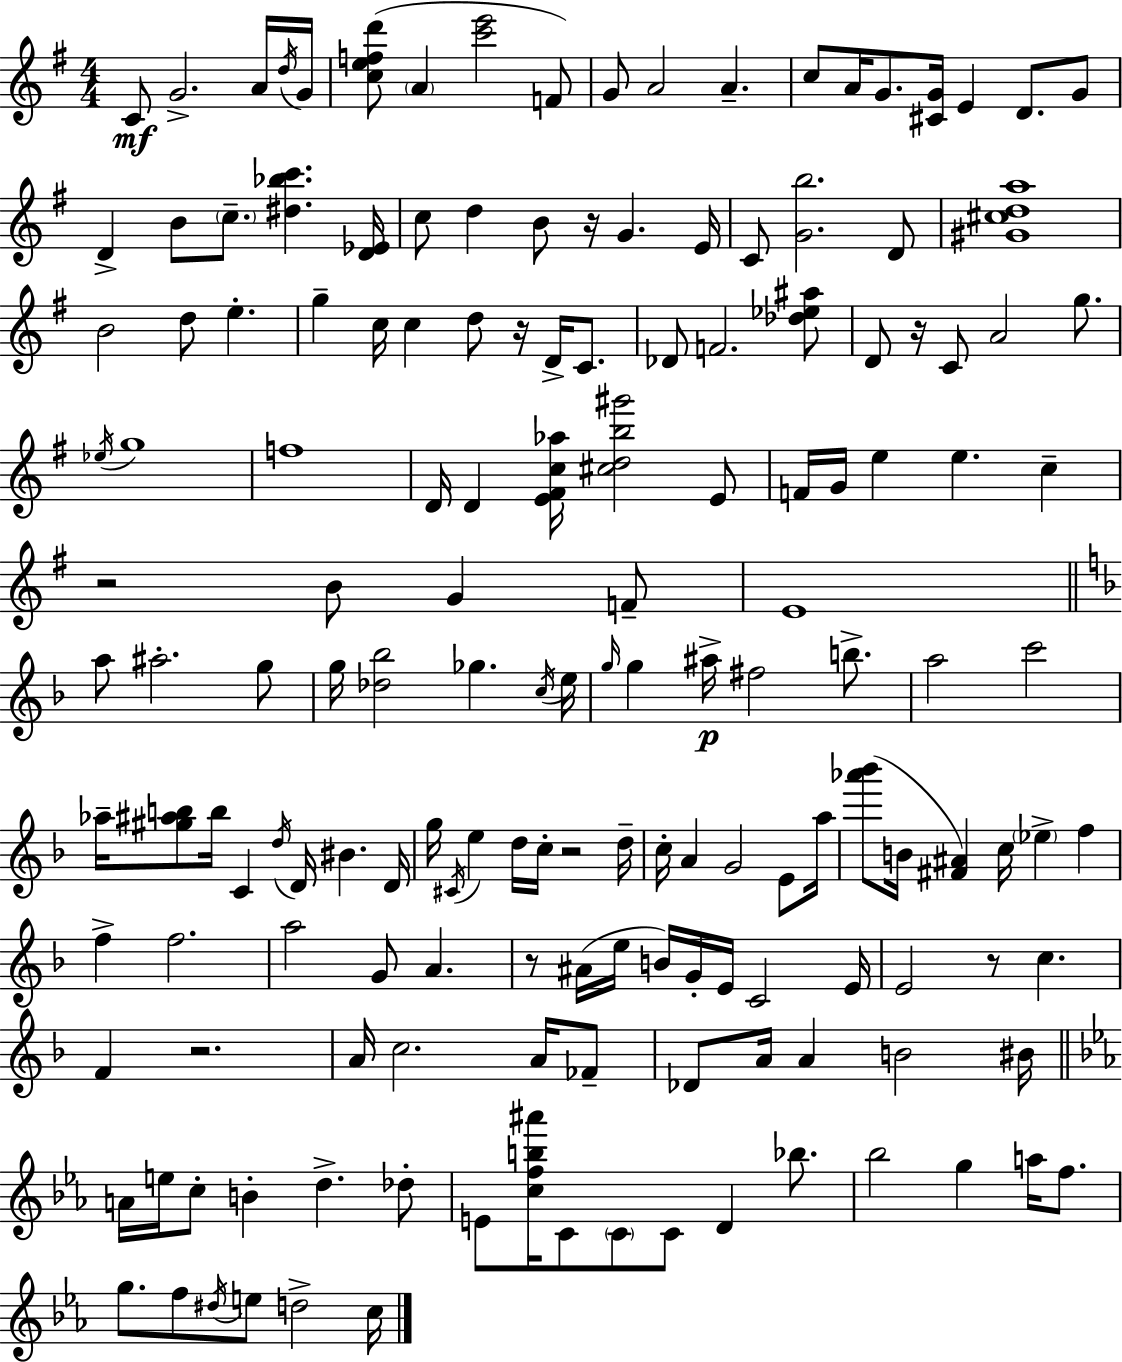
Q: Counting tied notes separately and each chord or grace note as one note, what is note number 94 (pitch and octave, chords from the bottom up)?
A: C5